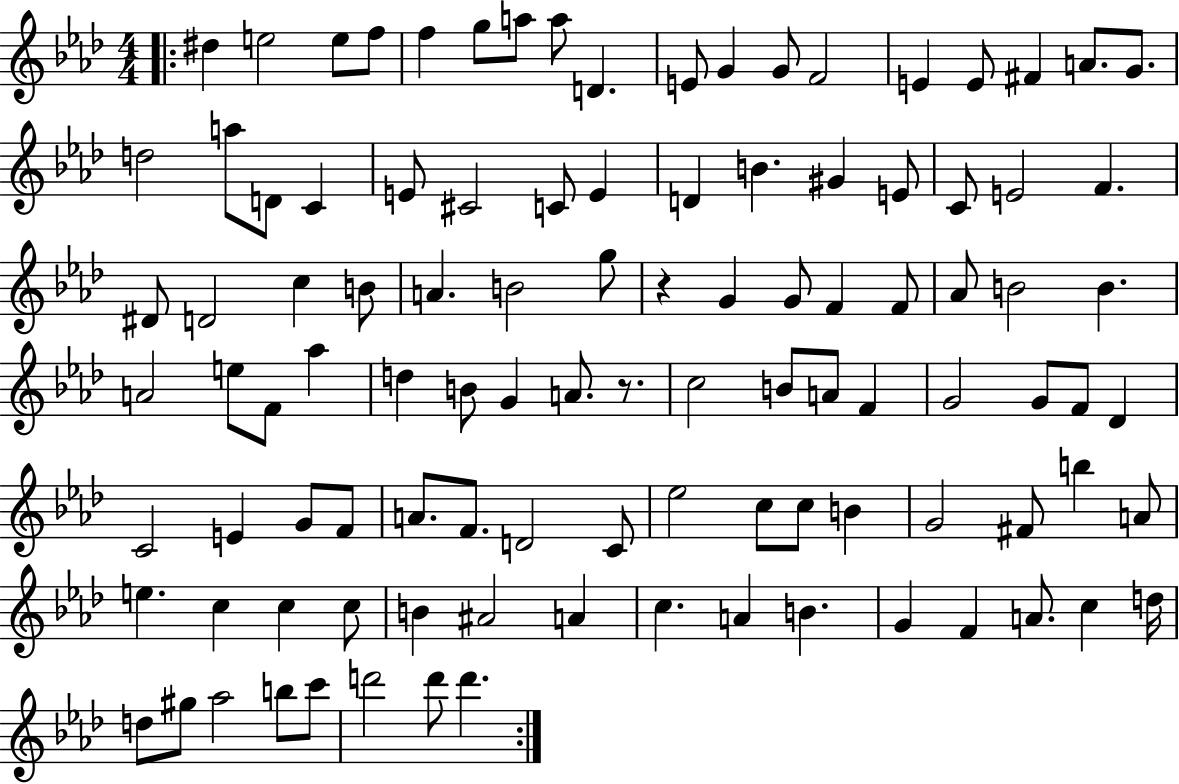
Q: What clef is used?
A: treble